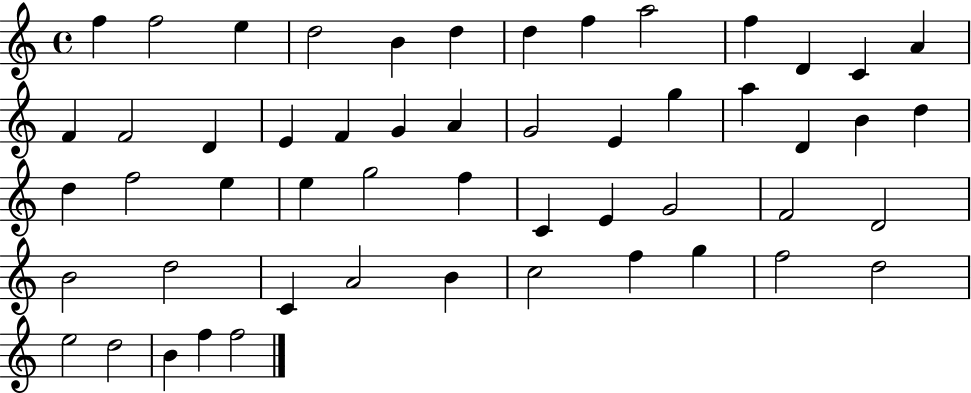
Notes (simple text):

F5/q F5/h E5/q D5/h B4/q D5/q D5/q F5/q A5/h F5/q D4/q C4/q A4/q F4/q F4/h D4/q E4/q F4/q G4/q A4/q G4/h E4/q G5/q A5/q D4/q B4/q D5/q D5/q F5/h E5/q E5/q G5/h F5/q C4/q E4/q G4/h F4/h D4/h B4/h D5/h C4/q A4/h B4/q C5/h F5/q G5/q F5/h D5/h E5/h D5/h B4/q F5/q F5/h